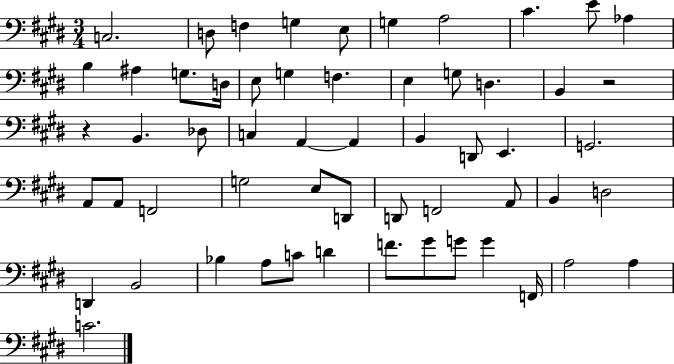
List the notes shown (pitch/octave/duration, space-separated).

C3/h. D3/e F3/q G3/q E3/e G3/q A3/h C#4/q. E4/e Ab3/q B3/q A#3/q G3/e. D3/s E3/e G3/q F3/q. E3/q G3/e D3/q. B2/q R/h R/q B2/q. Db3/e C3/q A2/q A2/q B2/q D2/e E2/q. G2/h. A2/e A2/e F2/h G3/h E3/e D2/e D2/e F2/h A2/e B2/q D3/h D2/q B2/h Bb3/q A3/e C4/e D4/q F4/e. G#4/e G4/e G4/q F2/s A3/h A3/q C4/h.